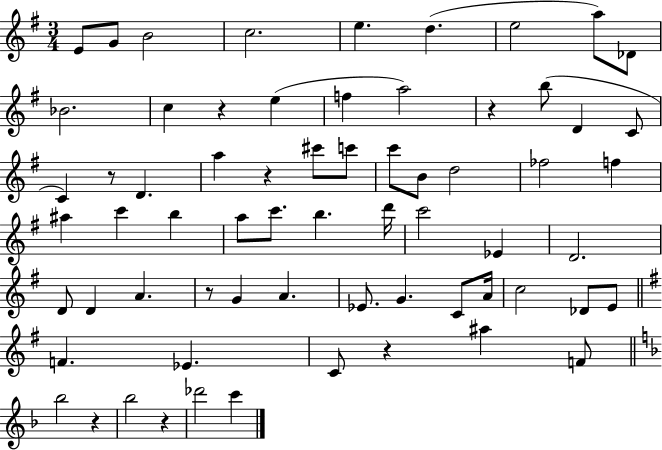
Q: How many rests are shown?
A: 8